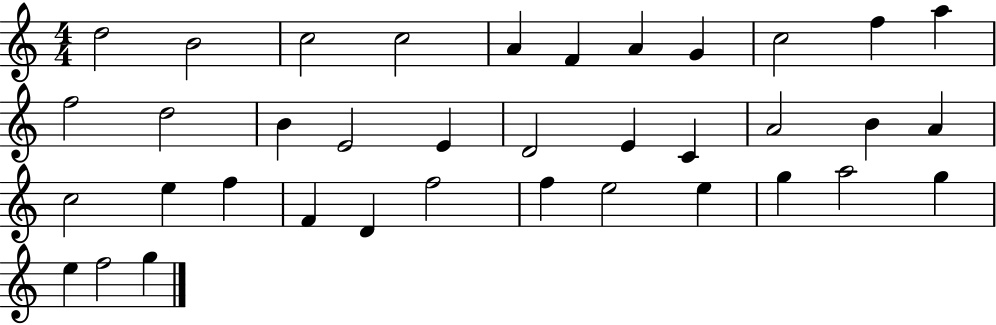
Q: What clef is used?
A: treble